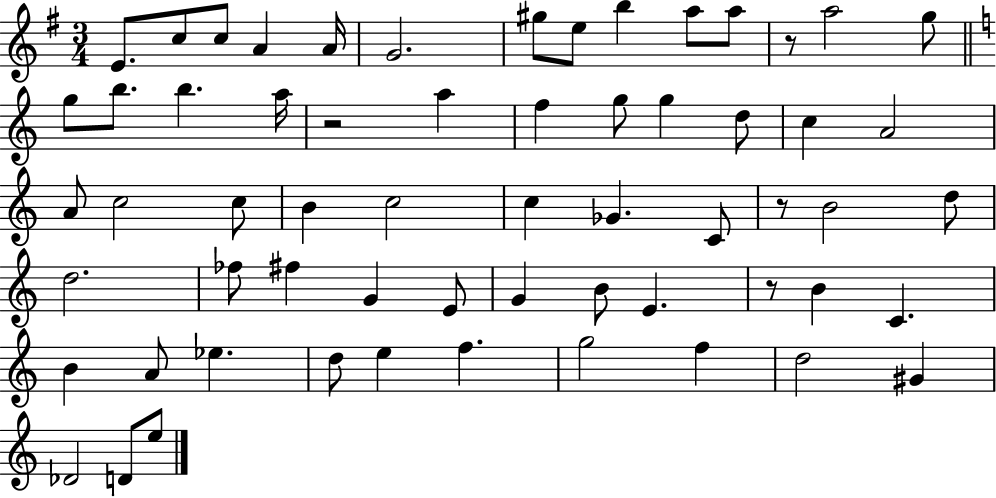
{
  \clef treble
  \numericTimeSignature
  \time 3/4
  \key g \major
  e'8. c''8 c''8 a'4 a'16 | g'2. | gis''8 e''8 b''4 a''8 a''8 | r8 a''2 g''8 | \break \bar "||" \break \key c \major g''8 b''8. b''4. a''16 | r2 a''4 | f''4 g''8 g''4 d''8 | c''4 a'2 | \break a'8 c''2 c''8 | b'4 c''2 | c''4 ges'4. c'8 | r8 b'2 d''8 | \break d''2. | fes''8 fis''4 g'4 e'8 | g'4 b'8 e'4. | r8 b'4 c'4. | \break b'4 a'8 ees''4. | d''8 e''4 f''4. | g''2 f''4 | d''2 gis'4 | \break des'2 d'8 e''8 | \bar "|."
}